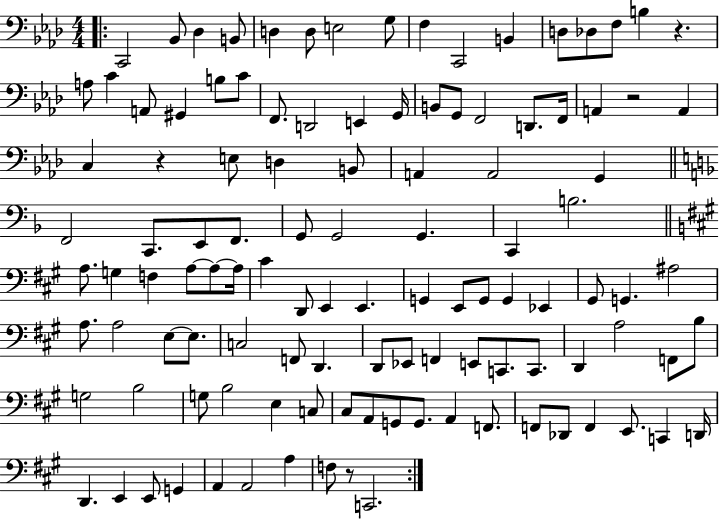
{
  \clef bass
  \numericTimeSignature
  \time 4/4
  \key aes \major
  \repeat volta 2 { \bar ".|:" c,2 bes,8 des4 b,8 | d4 d8 e2 g8 | f4 c,2 b,4 | d8 des8 f8 b4 r4. | \break a8 c'4 a,8 gis,4 b8 c'8 | f,8. d,2 e,4 g,16 | b,8 g,8 f,2 d,8. f,16 | a,4 r2 a,4 | \break c4 r4 e8 d4 b,8 | a,4 a,2 g,4 | \bar "||" \break \key f \major f,2 c,8. e,8 f,8. | g,8 g,2 g,4. | c,4 b2. | \bar "||" \break \key a \major a8. g4 f4 a8~ a8~ a16 | cis'4 d,8 e,4 e,4. | g,4 e,8 g,8 g,4 ees,4 | gis,8 g,4. ais2 | \break a8. a2 e8~ e8. | c2 f,8 d,4. | d,8 ees,8 f,4 e,8 c,8. c,8. | d,4 a2 f,8 b8 | \break g2 b2 | g8 b2 e4 c8 | cis8 a,8 g,8 g,8. a,4 f,8. | f,8 des,8 f,4 e,8. c,4 d,16 | \break d,4. e,4 e,8 g,4 | a,4 a,2 a4 | f8 r8 c,2. | }
}